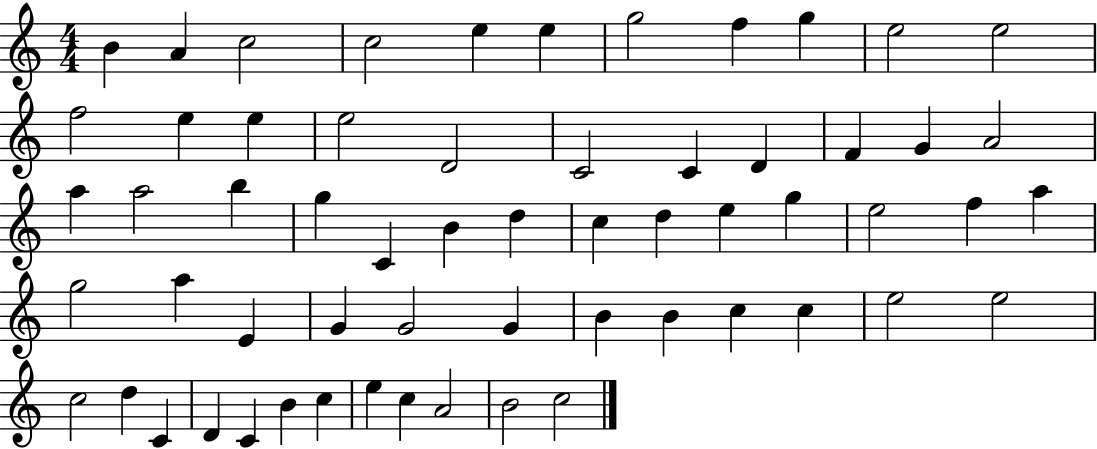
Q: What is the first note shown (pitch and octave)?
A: B4